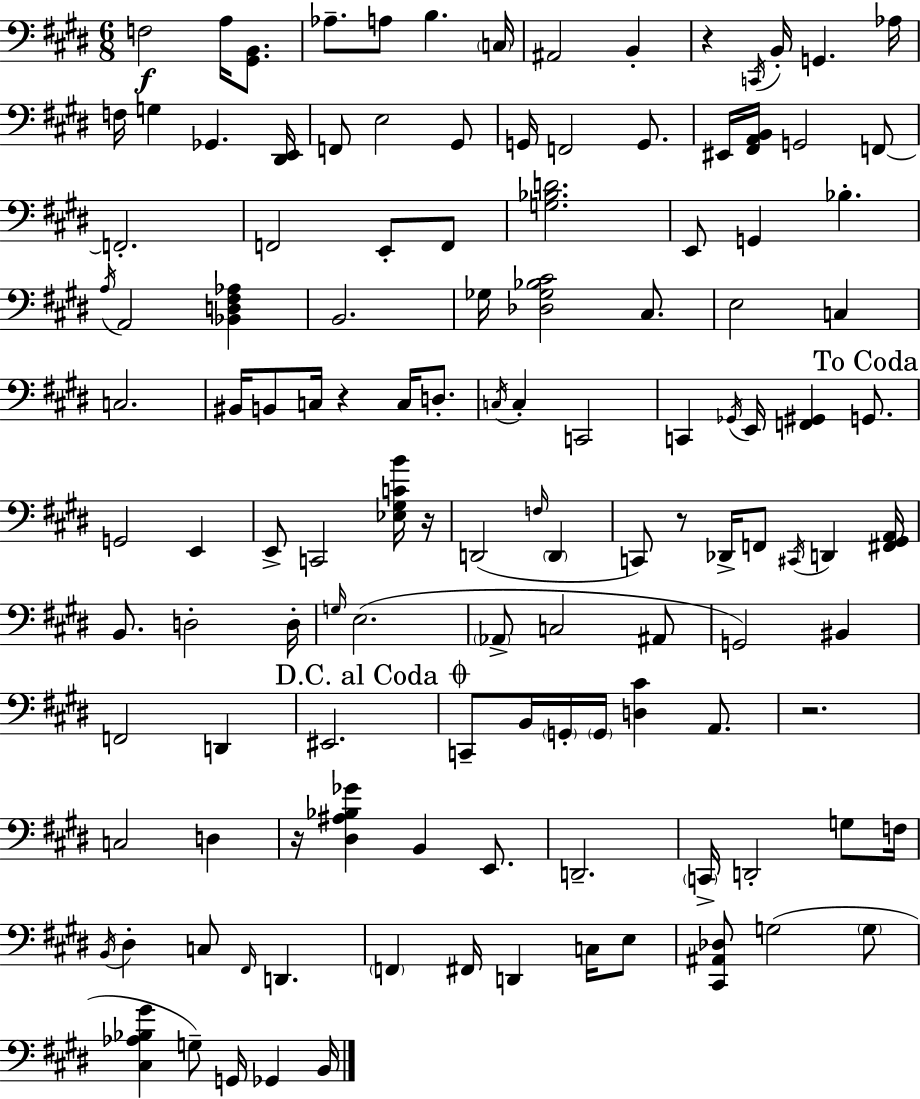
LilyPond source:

{
  \clef bass
  \numericTimeSignature
  \time 6/8
  \key e \major
  f2\f a16 <gis, b,>8. | aes8.-- a8 b4. \parenthesize c16 | ais,2 b,4-. | r4 \acciaccatura { c,16 } b,16-. g,4. aes16 | \break f16 g4 ges,4. <dis, e,>16 | f,8 e2 gis,8 | g,16 f,2 g,8. | eis,16 <fis, a, b,>16 g,2 f,8~ | \break f,2.-. | f,2 e,8-. f,8 | <g bes d'>2. | e,8 g,4 bes4.-. | \break \acciaccatura { a16 } a,2 <bes, d fis aes>4 | b,2. | ges16 <des ges bes cis'>2 cis8. | e2 c4 | \break c2. | bis,16 b,8 c16 r4 c16 d8.-. | \acciaccatura { c16 } c4-. c,2 | c,4 \acciaccatura { ges,16 } e,16 <f, gis,>4 g,8. | \break \once \override Score.RehearsalMark.break-visibility = #begin-of-line-invisible \once \override Score.RehearsalMark.self-alignment-X = #RIGHT \mark "To Coda" g,2 e,4 | e,8-> c,2 <ees gis c' b'>16 r16 | d,2( \grace { f16 } \parenthesize d,4 | c,8) r8 des,16-> f,8 \acciaccatura { cis,16 } d,4 <fis, gis, a,>16 | \break b,8. d2-. d16-. | \grace { g16 } e2.( | \parenthesize aes,8-> c2 ais,8 | g,2) bis,4 | \break f,2 d,4 | eis,2. | \once \override Score.RehearsalMark.break-visibility = #begin-of-line-invisible \once \override Score.RehearsalMark.self-alignment-X = #RIGHT \mark "D.C. al Coda" <>^\markup { \musicglyph "scripts.coda" } c,8-- b,16 \parenthesize g,16-. \parenthesize g,16 <d cis'>4 a,8. | r2. | \break c2 d4 | r16 <dis ais bes ges'>4 b,4 e,8. | d,2.-- | \parenthesize c,16-> d,2-. g8 f16 | \break \acciaccatura { b,16 } dis4-. c8 \grace { fis,16 } d,4. | \parenthesize f,4 fis,16 d,4 c16 e8 | <cis, ais, des>8 g2( \parenthesize g8 | <cis aes bes gis'>4 g8--) g,16 ges,4 b,16 | \break \bar "|."
}